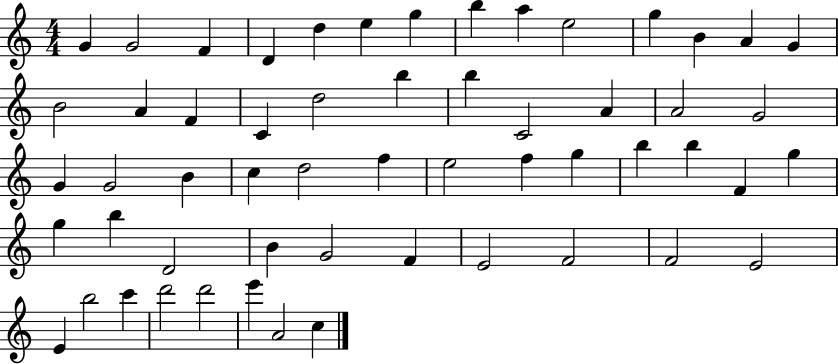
X:1
T:
M:4/4
L:1/8
K:C
G2 G4 F2 | D2 d2 e2 g2 | b2 a2 e4 | g2 B2 A2 G2 |
B4 A2 F2 | C2 d4 b2 | b2 C4 A2 | A4 G4 |
G2 G4 B2 | c2 d4 f2 | e4 f2 g2 | b2 b2 F2 g2 |
g2 b2 D4 | B2 G4 F2 | E4 F4 | F4 E4 |
E2 b4 c'2 | d'4 d'4 | e'2 A4 c2 |]